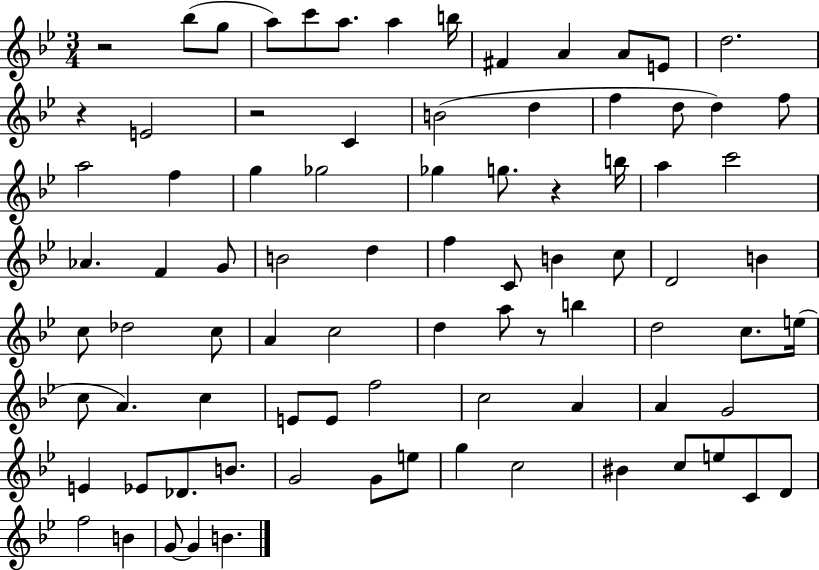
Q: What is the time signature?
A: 3/4